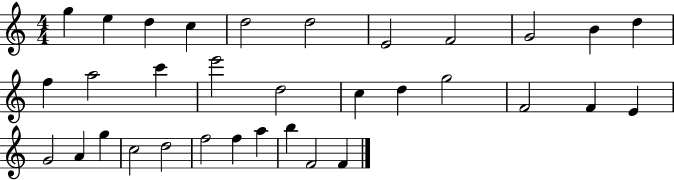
G5/q E5/q D5/q C5/q D5/h D5/h E4/h F4/h G4/h B4/q D5/q F5/q A5/h C6/q E6/h D5/h C5/q D5/q G5/h F4/h F4/q E4/q G4/h A4/q G5/q C5/h D5/h F5/h F5/q A5/q B5/q F4/h F4/q